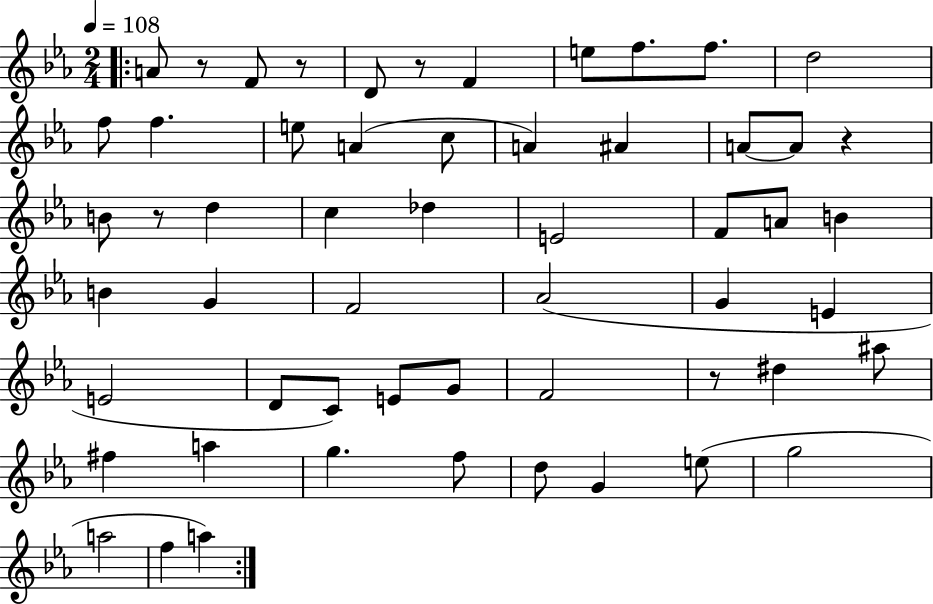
{
  \clef treble
  \numericTimeSignature
  \time 2/4
  \key ees \major
  \tempo 4 = 108
  \repeat volta 2 { \bar ".|:" a'8 r8 f'8 r8 | d'8 r8 f'4 | e''8 f''8. f''8. | d''2 | \break f''8 f''4. | e''8 a'4( c''8 | a'4) ais'4 | a'8~ a'8 r4 | \break b'8 r8 d''4 | c''4 des''4 | e'2 | f'8 a'8 b'4 | \break b'4 g'4 | f'2 | aes'2( | g'4 e'4 | \break e'2 | d'8 c'8) e'8 g'8 | f'2 | r8 dis''4 ais''8 | \break fis''4 a''4 | g''4. f''8 | d''8 g'4 e''8( | g''2 | \break a''2 | f''4 a''4) | }
}